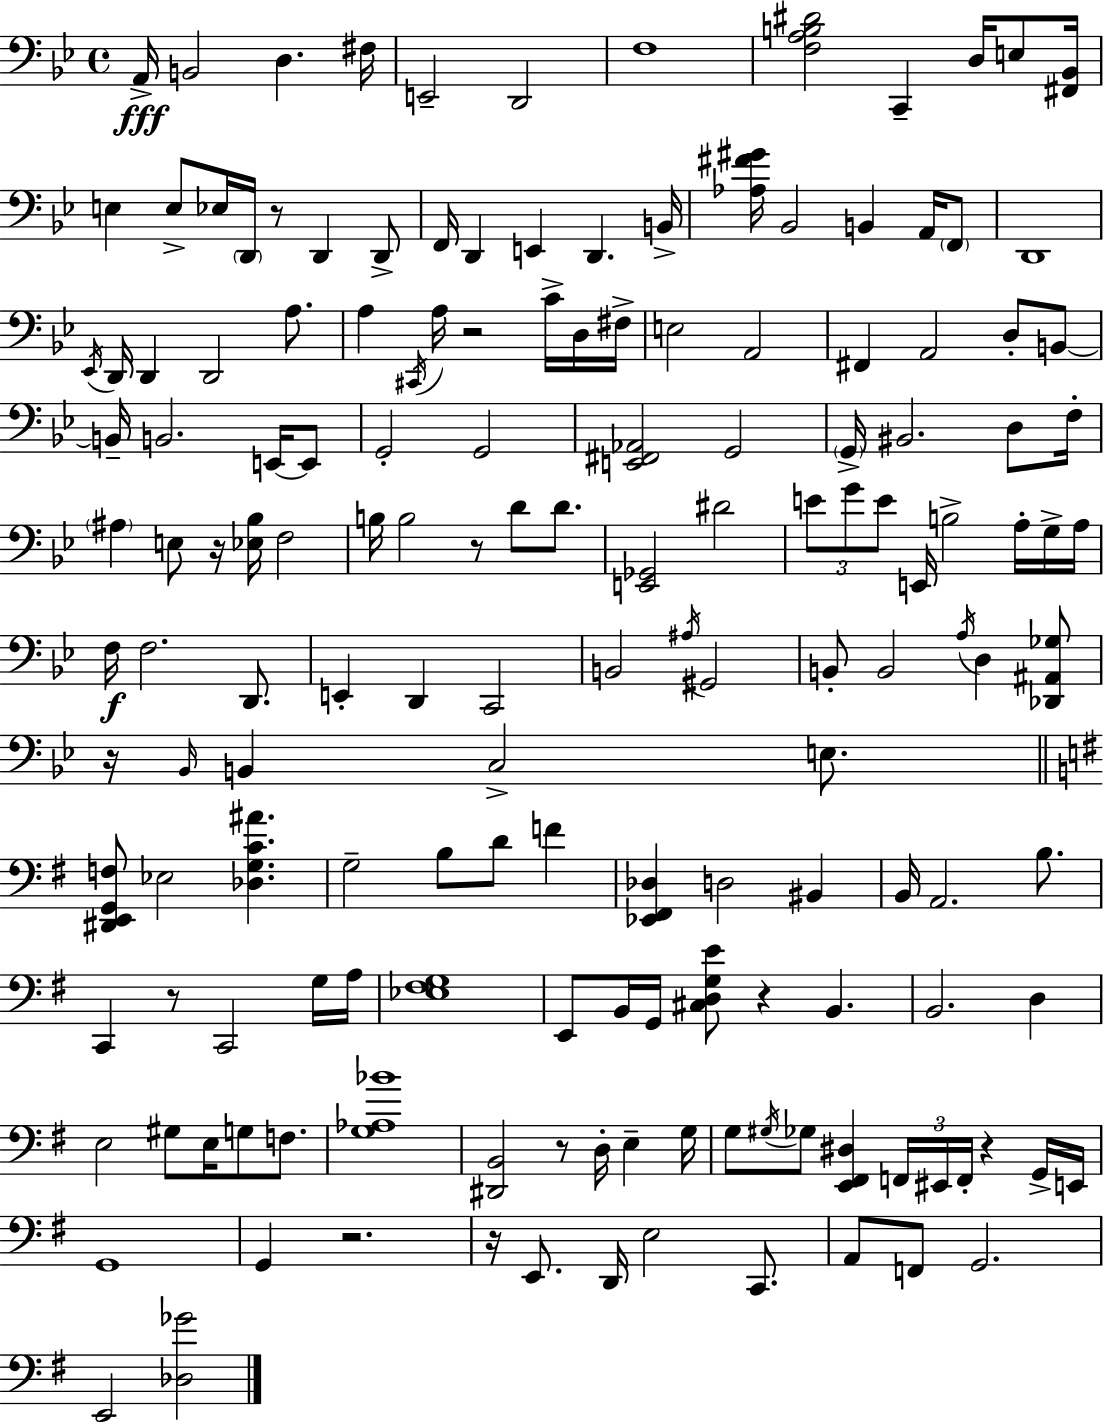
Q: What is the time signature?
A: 4/4